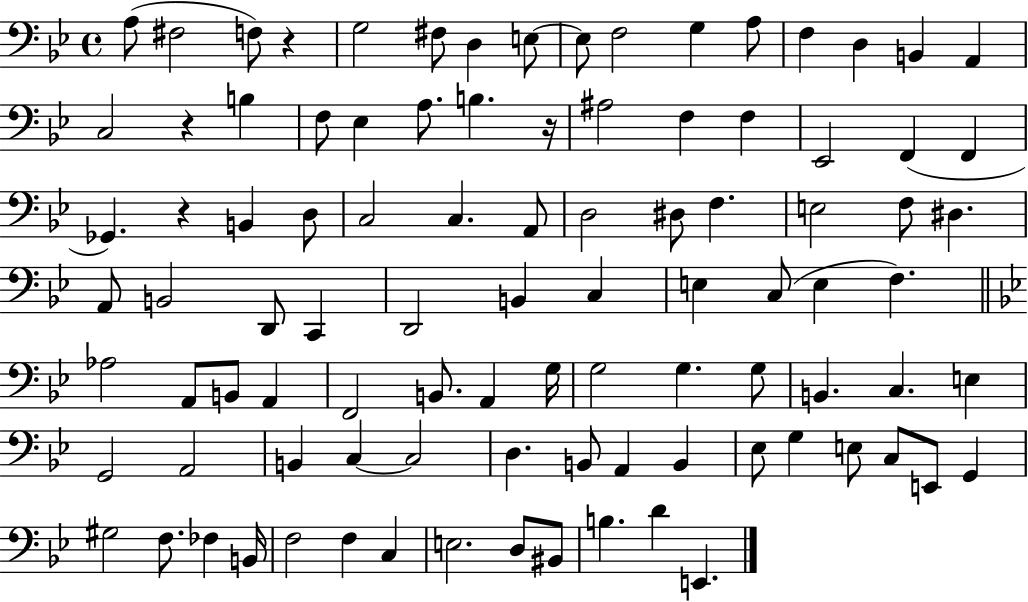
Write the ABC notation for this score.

X:1
T:
M:C
L:1/8
K:Bb clef=bass
(A, ^F,4 =F,) z2 | G,4 ^F, D,2 =E,- | =E, F,4 G,2 A, | F,2 D,2 =B,,2 A,,2 |
C,4 z2 =B,2 | F, E,2 A,3/2 =B,3 z/2 | ^A,4 F,2 F,2 | E,,4 (F,,2 F,,2 |
_G,,3) z2 =B,,2 D, | C,4 C,3 A,, | D,4 ^D, F,3 | =E,4 F, ^D,3 |
A,, =B,,4 D,, C,,2 | D,,4 =B,,2 C,2 | =E,2 (C, =E,2 F,3) ||
K:Gm clef=bass
_A,4 =A,, =B,, =A,,2 | F,,4 =B,,3/2 A,,2 G,/2 | G,4 G,3 G, | =B,,3 C,3 =E,2 |
G,,4 A,,4 | =B,,2 C,2- C,4 | D,3 =B,, A,,2 =B,,2 | E, G,2 =E, C, =E,, G,,2 |
^G,4 F,3/2 _F,2 =B,,/2 | F,4 F,2 C,2 | =E,6 D, ^B,, | =B,3 D2 =E,,3 |]